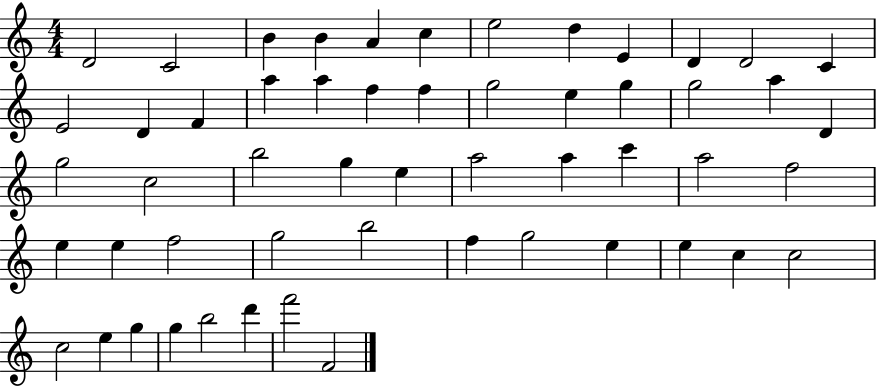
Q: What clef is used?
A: treble